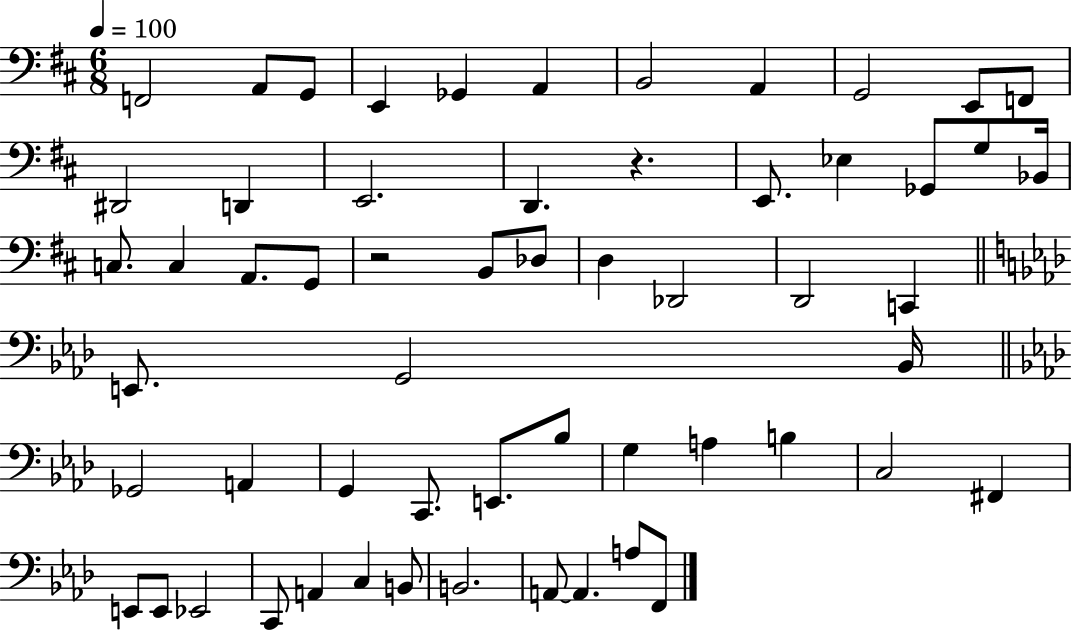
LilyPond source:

{
  \clef bass
  \numericTimeSignature
  \time 6/8
  \key d \major
  \tempo 4 = 100
  f,2 a,8 g,8 | e,4 ges,4 a,4 | b,2 a,4 | g,2 e,8 f,8 | \break dis,2 d,4 | e,2. | d,4. r4. | e,8. ees4 ges,8 g8 bes,16 | \break c8. c4 a,8. g,8 | r2 b,8 des8 | d4 des,2 | d,2 c,4 | \break \bar "||" \break \key f \minor e,8. g,2 bes,16 | \bar "||" \break \key aes \major ges,2 a,4 | g,4 c,8. e,8. bes8 | g4 a4 b4 | c2 fis,4 | \break e,8 e,8 ees,2 | c,8 a,4 c4 b,8 | b,2. | a,8~ a,4. a8 f,8 | \break \bar "|."
}